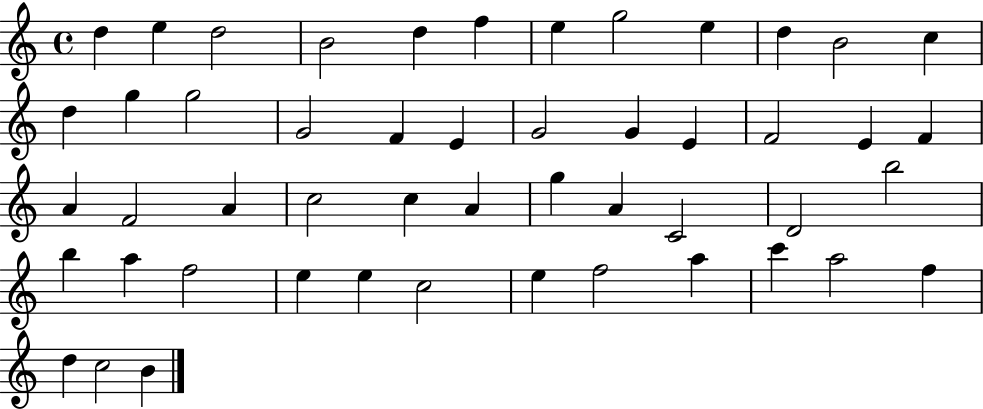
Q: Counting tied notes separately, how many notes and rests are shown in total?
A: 50